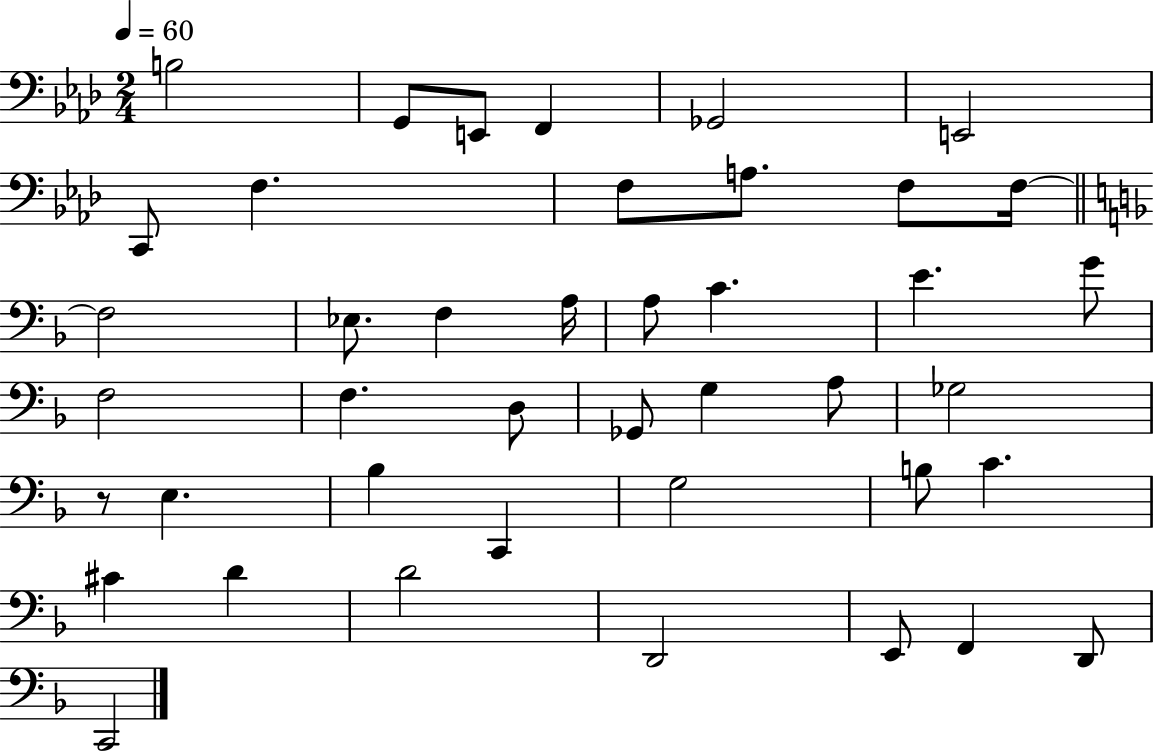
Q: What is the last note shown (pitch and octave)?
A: C2